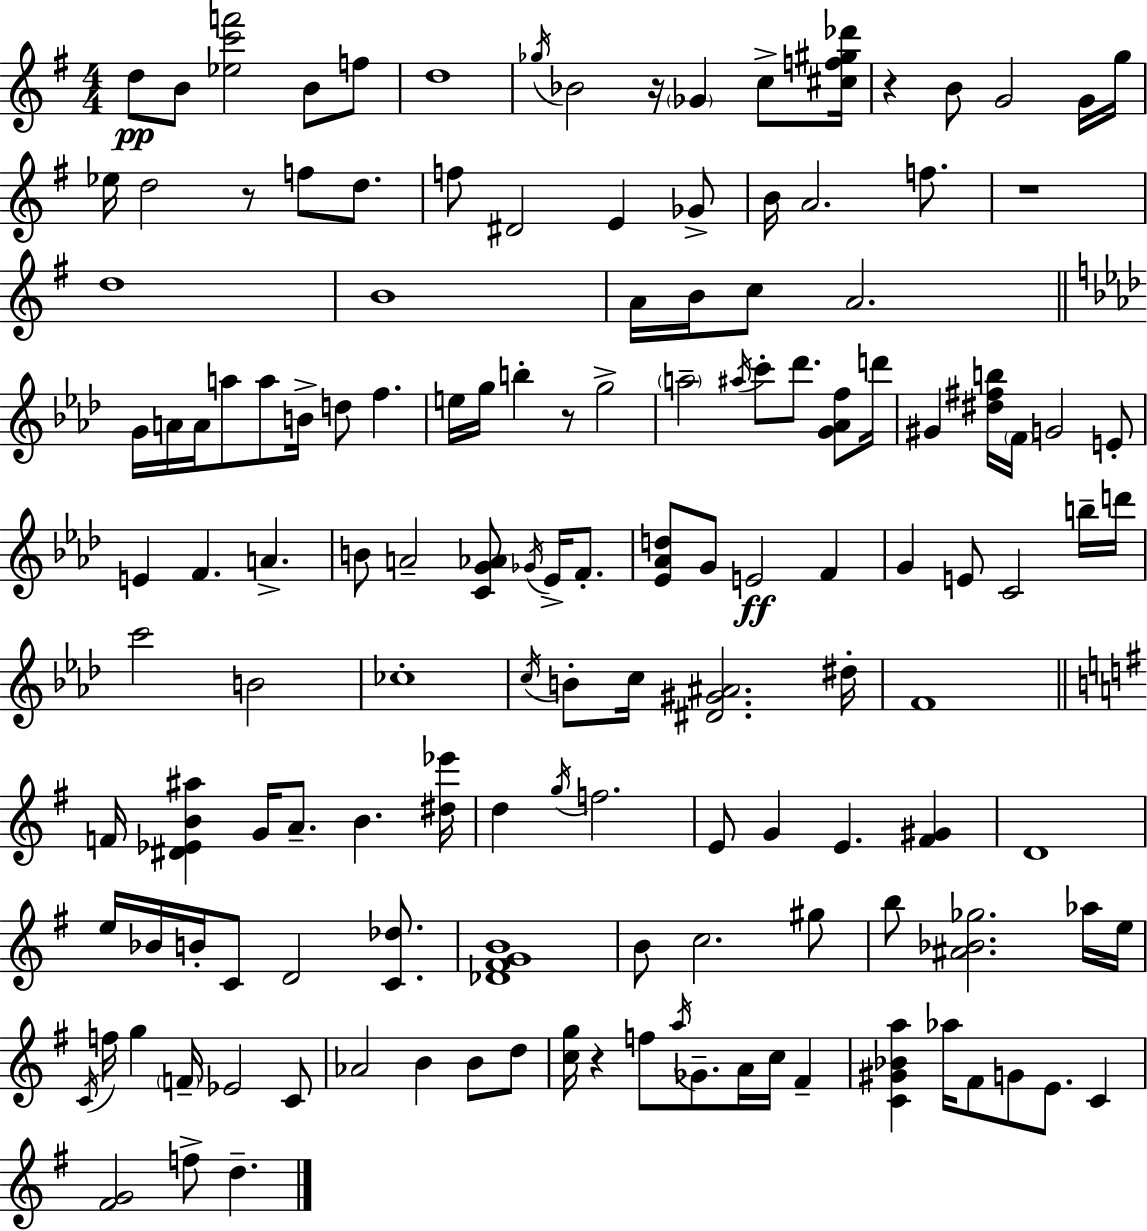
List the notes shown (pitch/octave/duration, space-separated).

D5/e B4/e [Eb5,C6,F6]/h B4/e F5/e D5/w {Gb5/s} Bb4/h R/s Gb4/q C5/e [C#5,F5,G#5,Db6]/s R/q B4/e G4/h G4/s G5/s Eb5/s D5/h R/e F5/e D5/e. F5/e D#4/h E4/q Gb4/e B4/s A4/h. F5/e. R/w D5/w B4/w A4/s B4/s C5/e A4/h. G4/s A4/s A4/s A5/e A5/e B4/s D5/e F5/q. E5/s G5/s B5/q R/e G5/h A5/h {A#5/s} C6/e Db6/e. [G4,Ab4,F5]/e D6/s G#4/q [D#5,F#5,B5]/s F4/s G4/h E4/e E4/q F4/q. A4/q. B4/e A4/h [C4,G4,Ab4]/e {Gb4/s} Eb4/s F4/e. [Eb4,Ab4,D5]/e G4/e E4/h F4/q G4/q E4/e C4/h B5/s D6/s C6/h B4/h Cb5/w {C5/s} B4/e C5/s [D#4,G#4,A#4]/h. D#5/s F4/w F4/s [D#4,Eb4,B4,A#5]/q G4/s A4/e. B4/q. [D#5,Eb6]/s D5/q {G5/s} F5/h. E4/e G4/q E4/q. [F#4,G#4]/q D4/w E5/s Bb4/s B4/s C4/e D4/h [C4,Db5]/e. [Db4,F#4,G4,B4]/w B4/e C5/h. G#5/e B5/e [A#4,Bb4,Gb5]/h. Ab5/s E5/s {C4/s} F5/s G5/q F4/s Eb4/h C4/e Ab4/h B4/q B4/e D5/e [C5,G5]/s R/q F5/e {A5/s} Gb4/e. A4/s C5/s F#4/q [C4,G#4,Bb4,A5]/q Ab5/s F#4/e G4/e E4/e. C4/q [F#4,G4]/h F5/e D5/q.